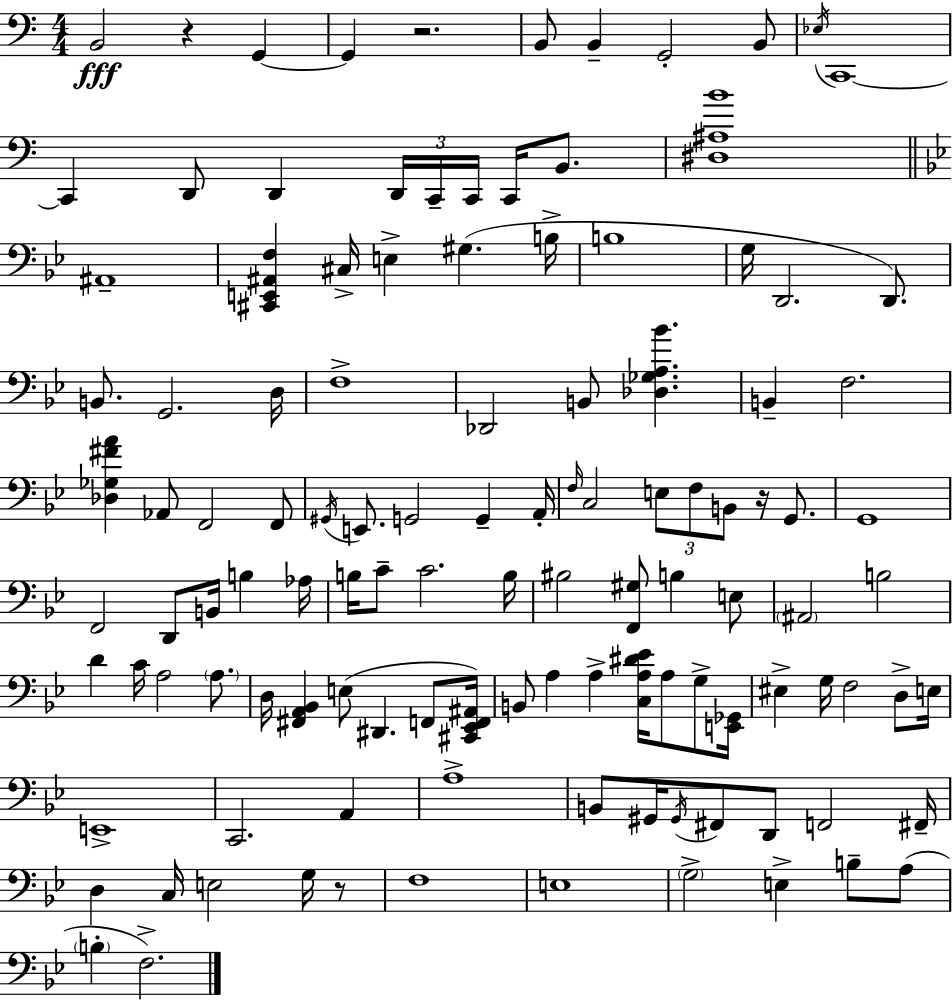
X:1
T:
M:4/4
L:1/8
K:Am clef=bass
!fff!B,,4 z2 G,,2- | G,,2 z6 | B,, !tenuto!B,,2 .G,,4 B,, | {/_E,/2} C,,8- |
C,,2 D,, D,,2 (3D,,/2 !tenuto!C,,/2 C,,/2 C,,/2 B,,3/2 | [^D,^A,B]8 ||
K:Gm clef=bass
!tenuto!^A,,8 | [^C,,=E,,^A,,F,]2 !accent!^C,/2 !accent!=E,2 (^G,3 !accent!=B,/2 | =B,8 | G,/2 D,,6 D,,3/2) |
=B,,3/2 G,,6 D,/2 | !accent!F,8 | _D,,4 =B,, [_D,_G,A,_B]3 | !tenuto!=B,,2 F,6 |
[_D,_G,^FA]2 _A,, =F,,4 =F,, | {/^G,,/2} =E,,3/2 =G,,4 !tenuto!=G,,2 .A,,/2 | {F,/2} C,4 (3=E, F, =B,, z/2 G,,3/2 | G,,8 |
F,,4 D,, =B,,/2 =B,2 _A,/2 | =B,/2 !tenuto!C C6 =B,/2 | ^B,4 [F,,^G,] =B,2 =E, | ^A,,4 =B,4 |
D2 C/2 A,4 A,3/2 | D,/2 [^F,,A,,B,,]2 (=E, ^D,,3 =F,, [^C,,_E,,=F,,^A,,]/2) | =B,, A,2 !accent!A,2 [C,A,^DE]/2 A, !accent!G, [=E,,_G,,]/2 | !accent!^E,2 G,/2 F,4 !accent!D, =E,/2 |
!accent!=E,,8 | C,,6 A,,2 | !accent!A,8 | =B,, ^G,,/2 {/^G,,/2} ^F,, D,, =F,,4 !tenuto!^F,,/2 |
D,2 C,/2 =E,4 G,/2 z | F,8 | =E,8 | !accent!G,4 !accent!=E,2 !tenuto!=B, (A, |
.=B,2 !accent!F,6) |]